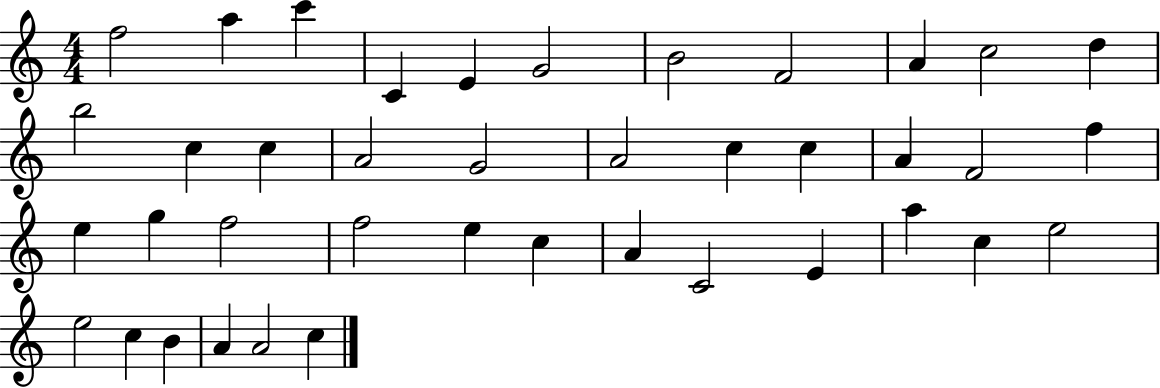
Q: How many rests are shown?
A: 0